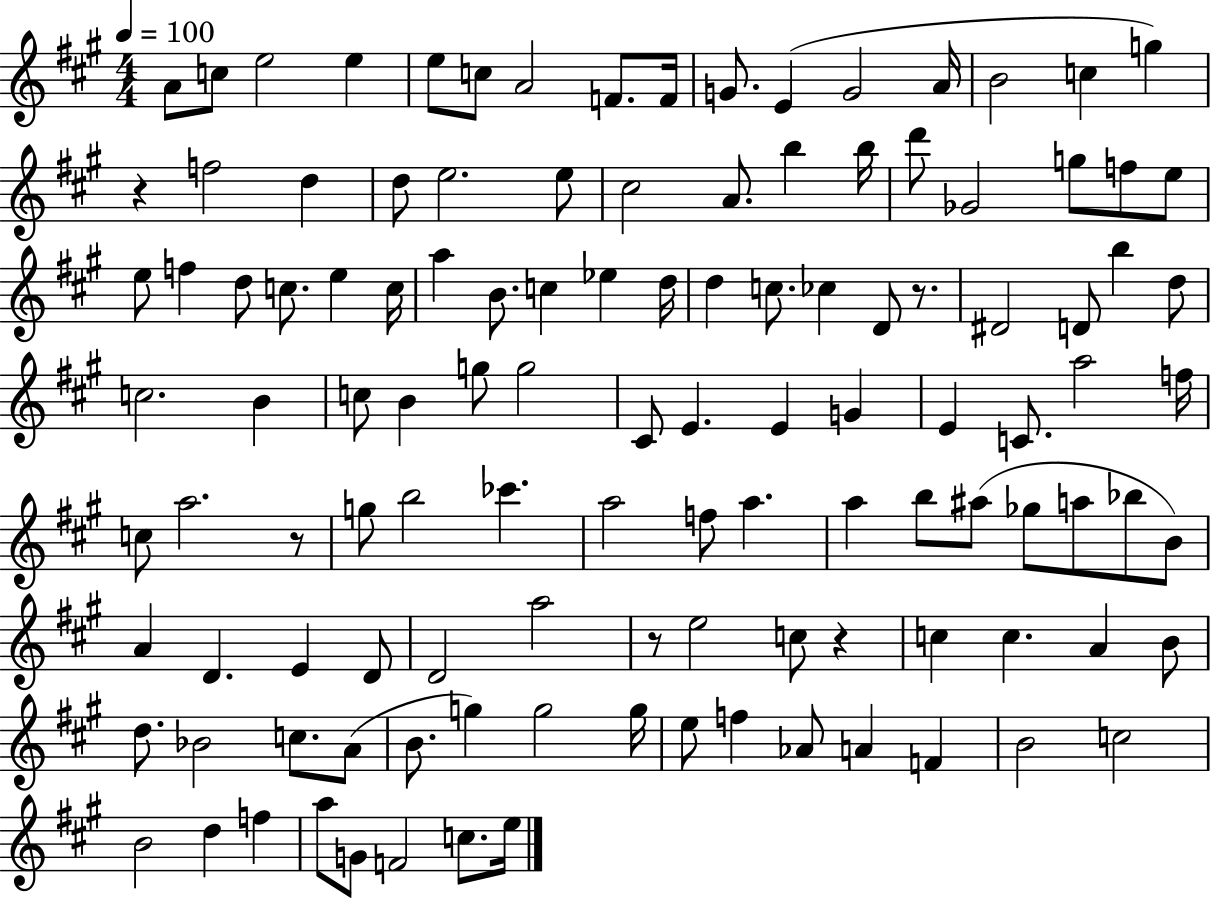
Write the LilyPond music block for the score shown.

{
  \clef treble
  \numericTimeSignature
  \time 4/4
  \key a \major
  \tempo 4 = 100
  a'8 c''8 e''2 e''4 | e''8 c''8 a'2 f'8. f'16 | g'8. e'4( g'2 a'16 | b'2 c''4 g''4) | \break r4 f''2 d''4 | d''8 e''2. e''8 | cis''2 a'8. b''4 b''16 | d'''8 ges'2 g''8 f''8 e''8 | \break e''8 f''4 d''8 c''8. e''4 c''16 | a''4 b'8. c''4 ees''4 d''16 | d''4 c''8. ces''4 d'8 r8. | dis'2 d'8 b''4 d''8 | \break c''2. b'4 | c''8 b'4 g''8 g''2 | cis'8 e'4. e'4 g'4 | e'4 c'8. a''2 f''16 | \break c''8 a''2. r8 | g''8 b''2 ces'''4. | a''2 f''8 a''4. | a''4 b''8 ais''8( ges''8 a''8 bes''8 b'8) | \break a'4 d'4. e'4 d'8 | d'2 a''2 | r8 e''2 c''8 r4 | c''4 c''4. a'4 b'8 | \break d''8. bes'2 c''8. a'8( | b'8. g''4) g''2 g''16 | e''8 f''4 aes'8 a'4 f'4 | b'2 c''2 | \break b'2 d''4 f''4 | a''8 g'8 f'2 c''8. e''16 | \bar "|."
}